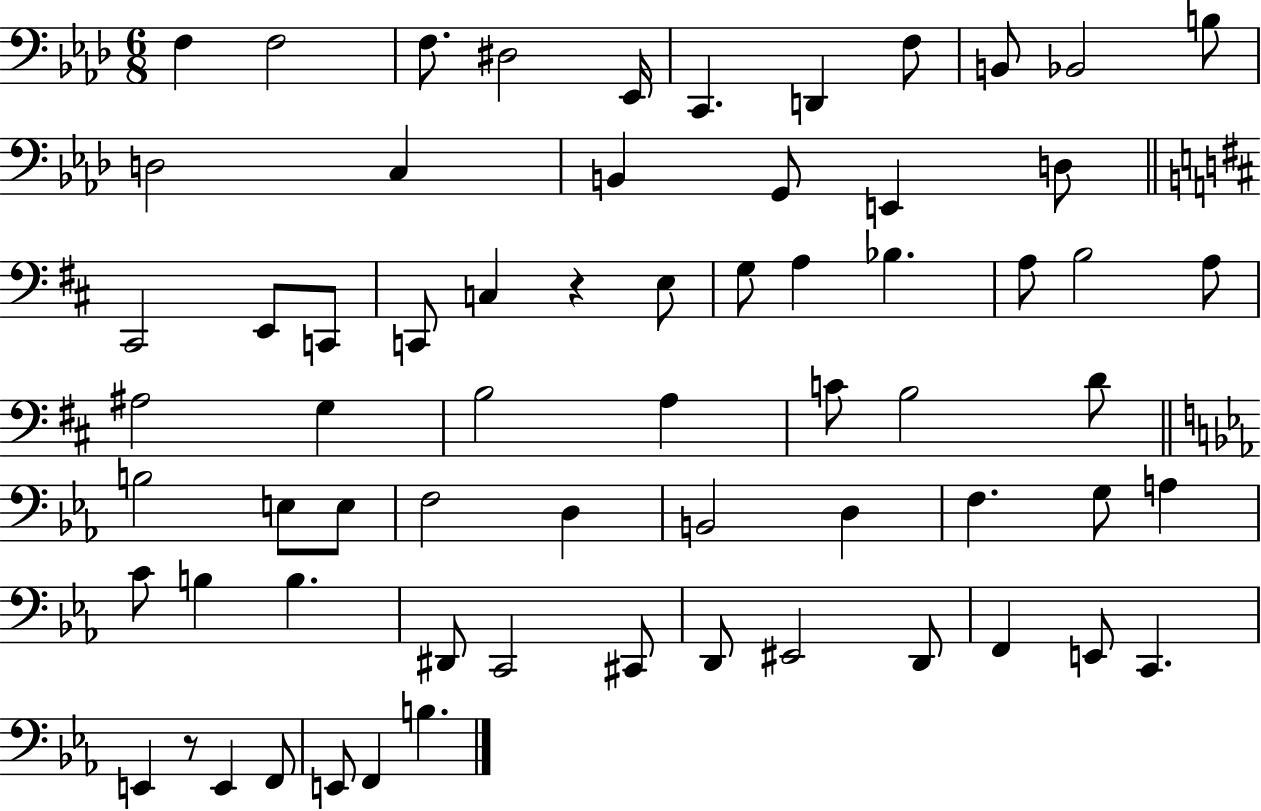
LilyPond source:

{
  \clef bass
  \numericTimeSignature
  \time 6/8
  \key aes \major
  f4 f2 | f8. dis2 ees,16 | c,4. d,4 f8 | b,8 bes,2 b8 | \break d2 c4 | b,4 g,8 e,4 d8 | \bar "||" \break \key d \major cis,2 e,8 c,8 | c,8 c4 r4 e8 | g8 a4 bes4. | a8 b2 a8 | \break ais2 g4 | b2 a4 | c'8 b2 d'8 | \bar "||" \break \key ees \major b2 e8 e8 | f2 d4 | b,2 d4 | f4. g8 a4 | \break c'8 b4 b4. | dis,8 c,2 cis,8 | d,8 eis,2 d,8 | f,4 e,8 c,4. | \break e,4 r8 e,4 f,8 | e,8 f,4 b4. | \bar "|."
}